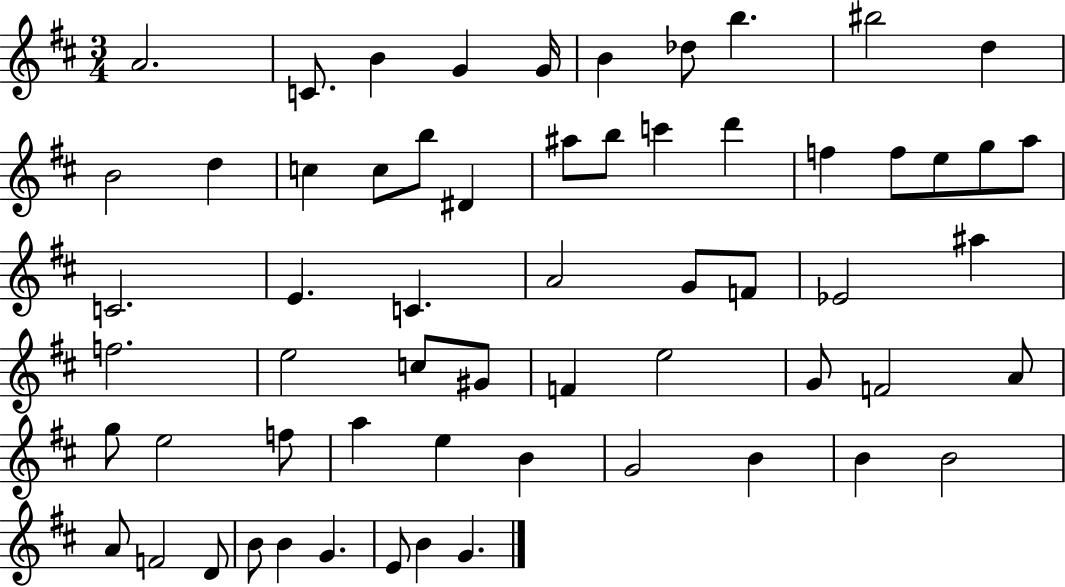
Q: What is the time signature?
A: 3/4